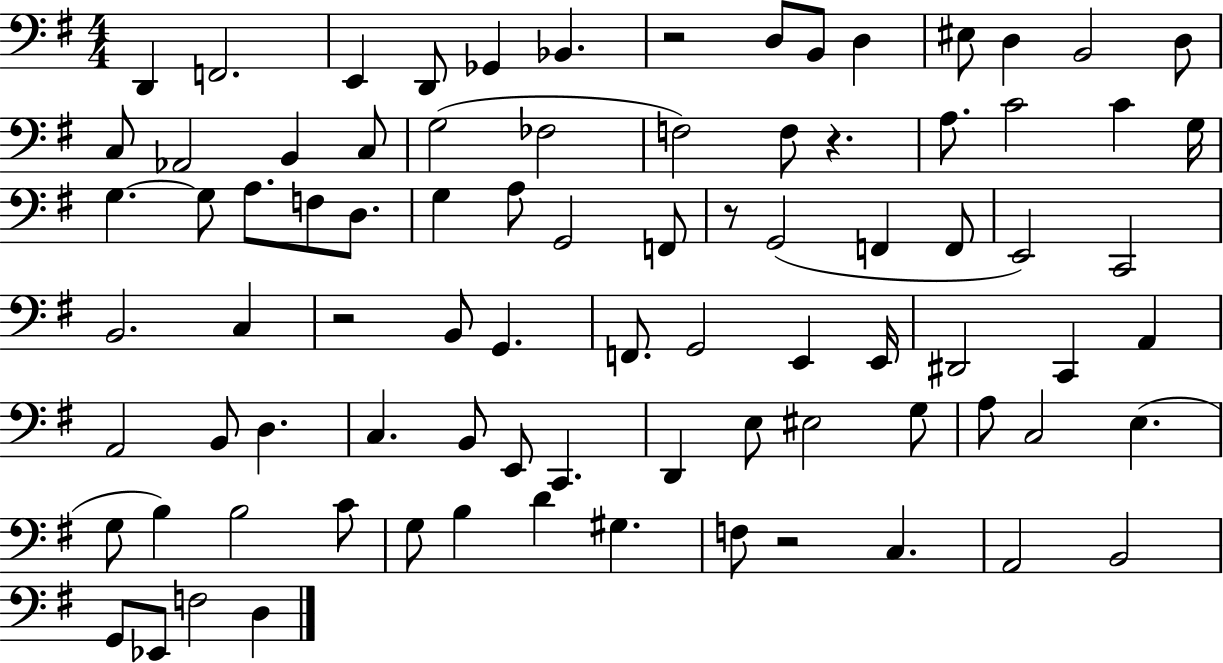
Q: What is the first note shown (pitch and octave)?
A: D2